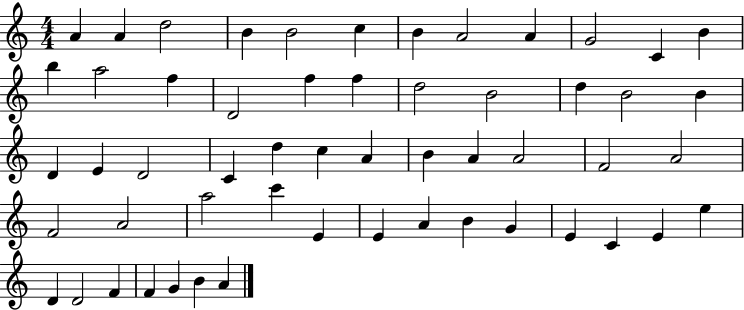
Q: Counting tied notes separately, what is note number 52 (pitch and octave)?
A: F4